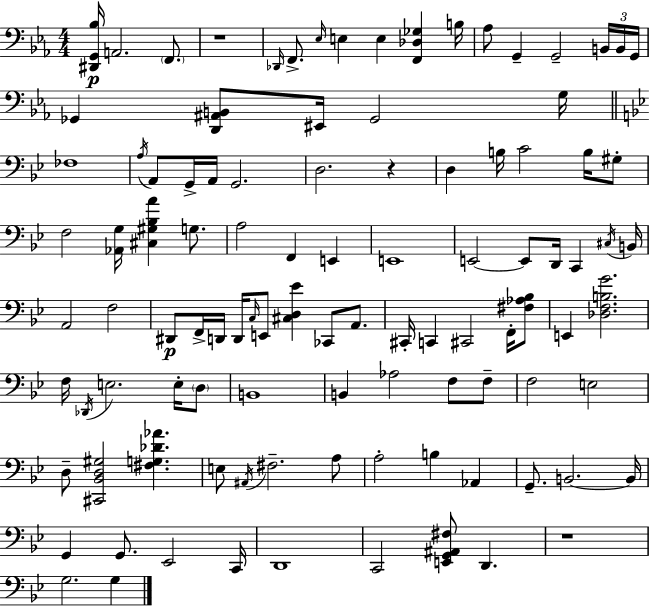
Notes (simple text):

[D#2,G2,Bb3]/s A2/h. F2/e. R/w {Db2/s} F2/e. {Eb3/s} E3/q E3/q [F2,Db3,Gb3]/q B3/s Ab3/e G2/q G2/h 3(B2/s B2/s G2/s) Gb2/q [D2,A#2,B2]/e E#2/s Gb2/h G3/s Fb3/w {A3/s} A2/e G2/s A2/s G2/h. D3/h. R/q D3/q B3/s C4/h B3/s G#3/e F3/h [Ab2,G3]/s [C#3,G#3,Bb3,A4]/q G3/e. A3/h F2/q E2/q E2/w E2/h E2/e D2/s C2/q {C#3/s} B2/s A2/h F3/h D#2/e F2/s D2/s D2/s {C3/s} E2/e [C#3,D3,Eb4]/q Cb2/e A2/e. C#2/s C2/q C#2/h F2/s [F#3,Ab3,Bb3]/e E2/q [Db3,F3,B3,G4]/h. F3/s {Db2/s} E3/h. E3/s D3/e B2/w B2/q Ab3/h F3/e F3/e F3/h E3/h D3/e [C#2,Bb2,D3,G#3]/h [F#3,G3,Db4,Ab4]/q. E3/e {A#2/s} F#3/h. A3/e A3/h B3/q Ab2/q G2/e. B2/h. B2/s G2/q G2/e. Eb2/h C2/s D2/w C2/h [E2,G2,A#2,F#3]/e D2/q. R/w G3/h. G3/q